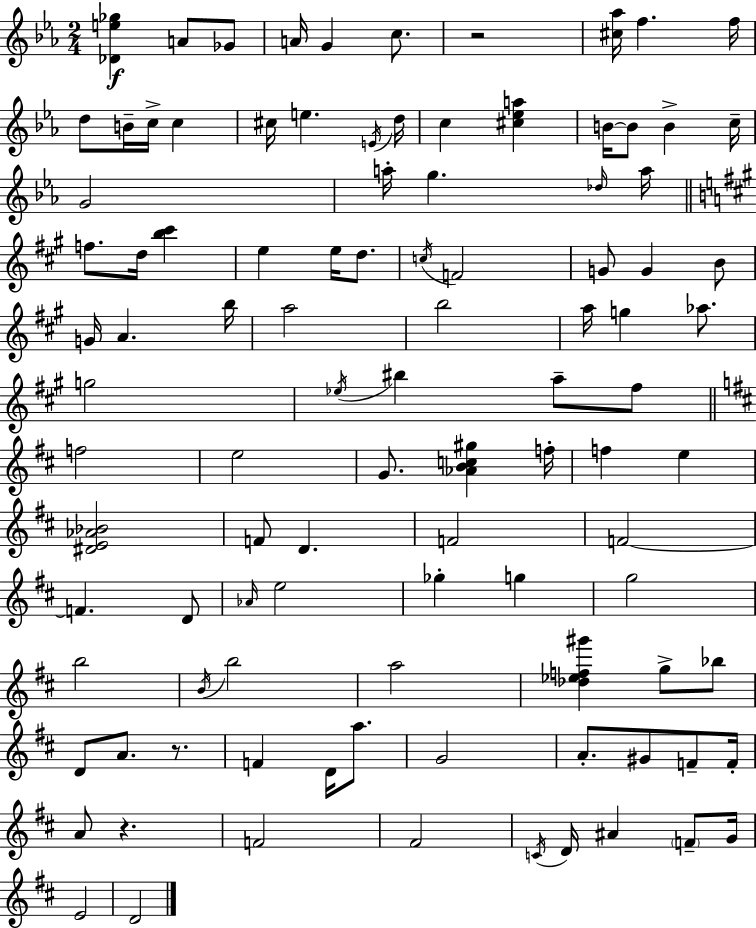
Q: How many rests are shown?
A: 3